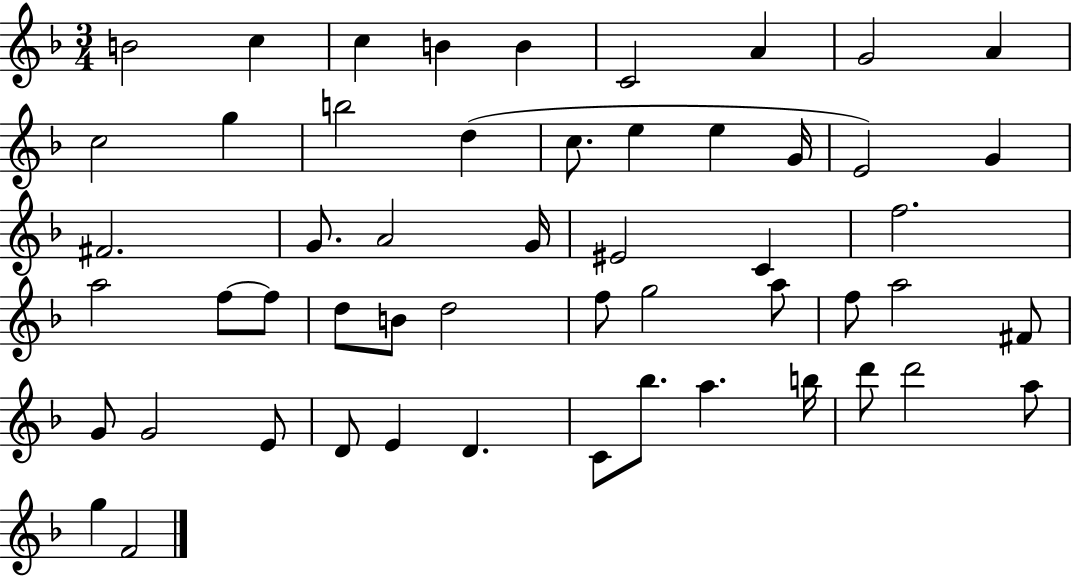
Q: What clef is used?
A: treble